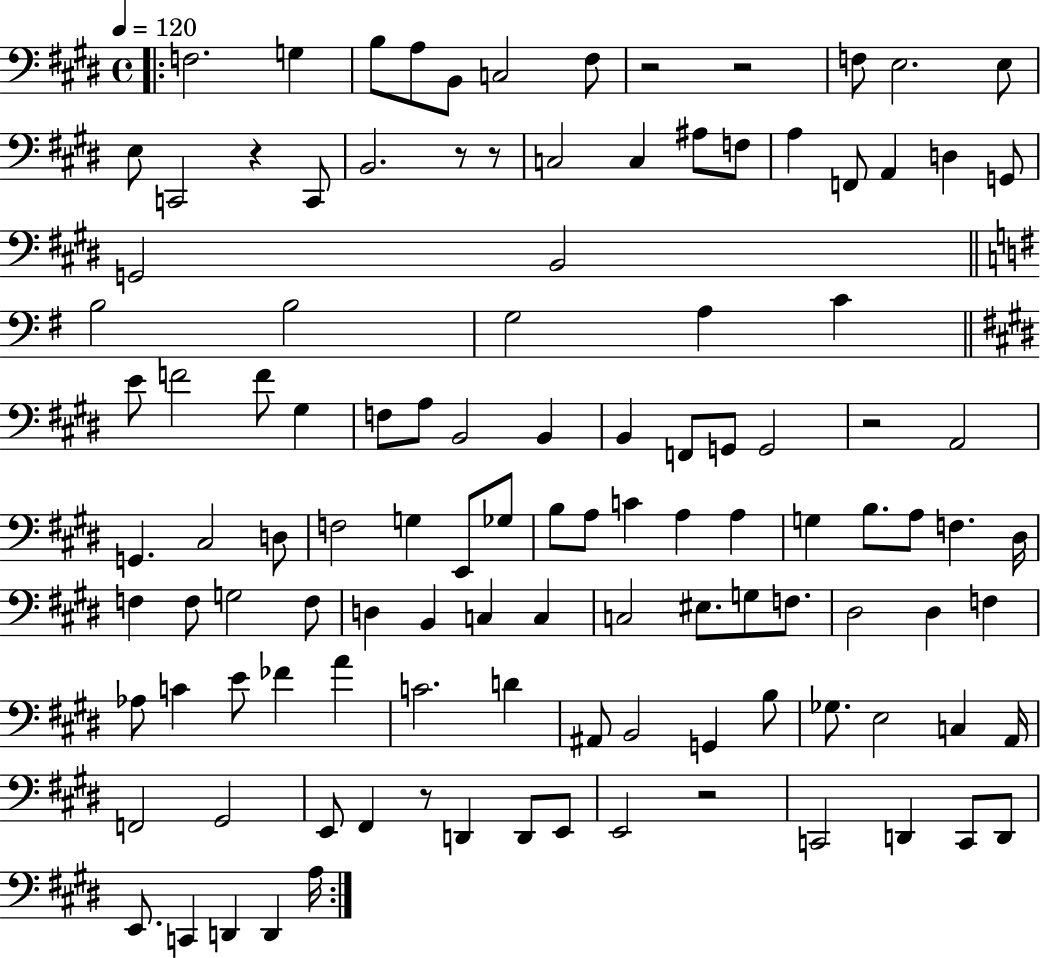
F3/h. G3/q B3/e A3/e B2/e C3/h F#3/e R/h R/h F3/e E3/h. E3/e E3/e C2/h R/q C2/e B2/h. R/e R/e C3/h C3/q A#3/e F3/e A3/q F2/e A2/q D3/q G2/e G2/h B2/h B3/h B3/h G3/h A3/q C4/q E4/e F4/h F4/e G#3/q F3/e A3/e B2/h B2/q B2/q F2/e G2/e G2/h R/h A2/h G2/q. C#3/h D3/e F3/h G3/q E2/e Gb3/e B3/e A3/e C4/q A3/q A3/q G3/q B3/e. A3/e F3/q. D#3/s F3/q F3/e G3/h F3/e D3/q B2/q C3/q C3/q C3/h E#3/e. G3/e F3/e. D#3/h D#3/q F3/q Ab3/e C4/q E4/e Fb4/q A4/q C4/h. D4/q A#2/e B2/h G2/q B3/e Gb3/e. E3/h C3/q A2/s F2/h G#2/h E2/e F#2/q R/e D2/q D2/e E2/e E2/h R/h C2/h D2/q C2/e D2/e E2/e. C2/q D2/q D2/q A3/s